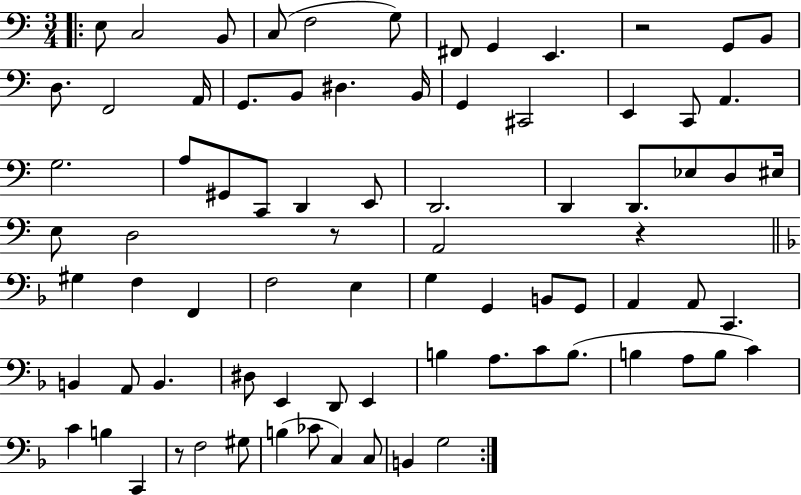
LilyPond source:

{
  \clef bass
  \numericTimeSignature
  \time 3/4
  \key c \major
  \repeat volta 2 { \bar ".|:" e8 c2 b,8 | c8( f2 g8) | fis,8 g,4 e,4. | r2 g,8 b,8 | \break d8. f,2 a,16 | g,8. b,8 dis4. b,16 | g,4 cis,2 | e,4 c,8 a,4. | \break g2. | a8 gis,8 c,8 d,4 e,8 | d,2. | d,4 d,8. ees8 d8 eis16 | \break e8 d2 r8 | a,2 r4 | \bar "||" \break \key f \major gis4 f4 f,4 | f2 e4 | g4 g,4 b,8 g,8 | a,4 a,8 c,4. | \break b,4 a,8 b,4. | dis8 e,4 d,8 e,4 | b4 a8. c'8 b8.( | b4 a8 b8 c'4) | \break c'4 b4 c,4 | r8 f2 gis8 | b4( ces'8 c4) c8 | b,4 g2 | \break }
}